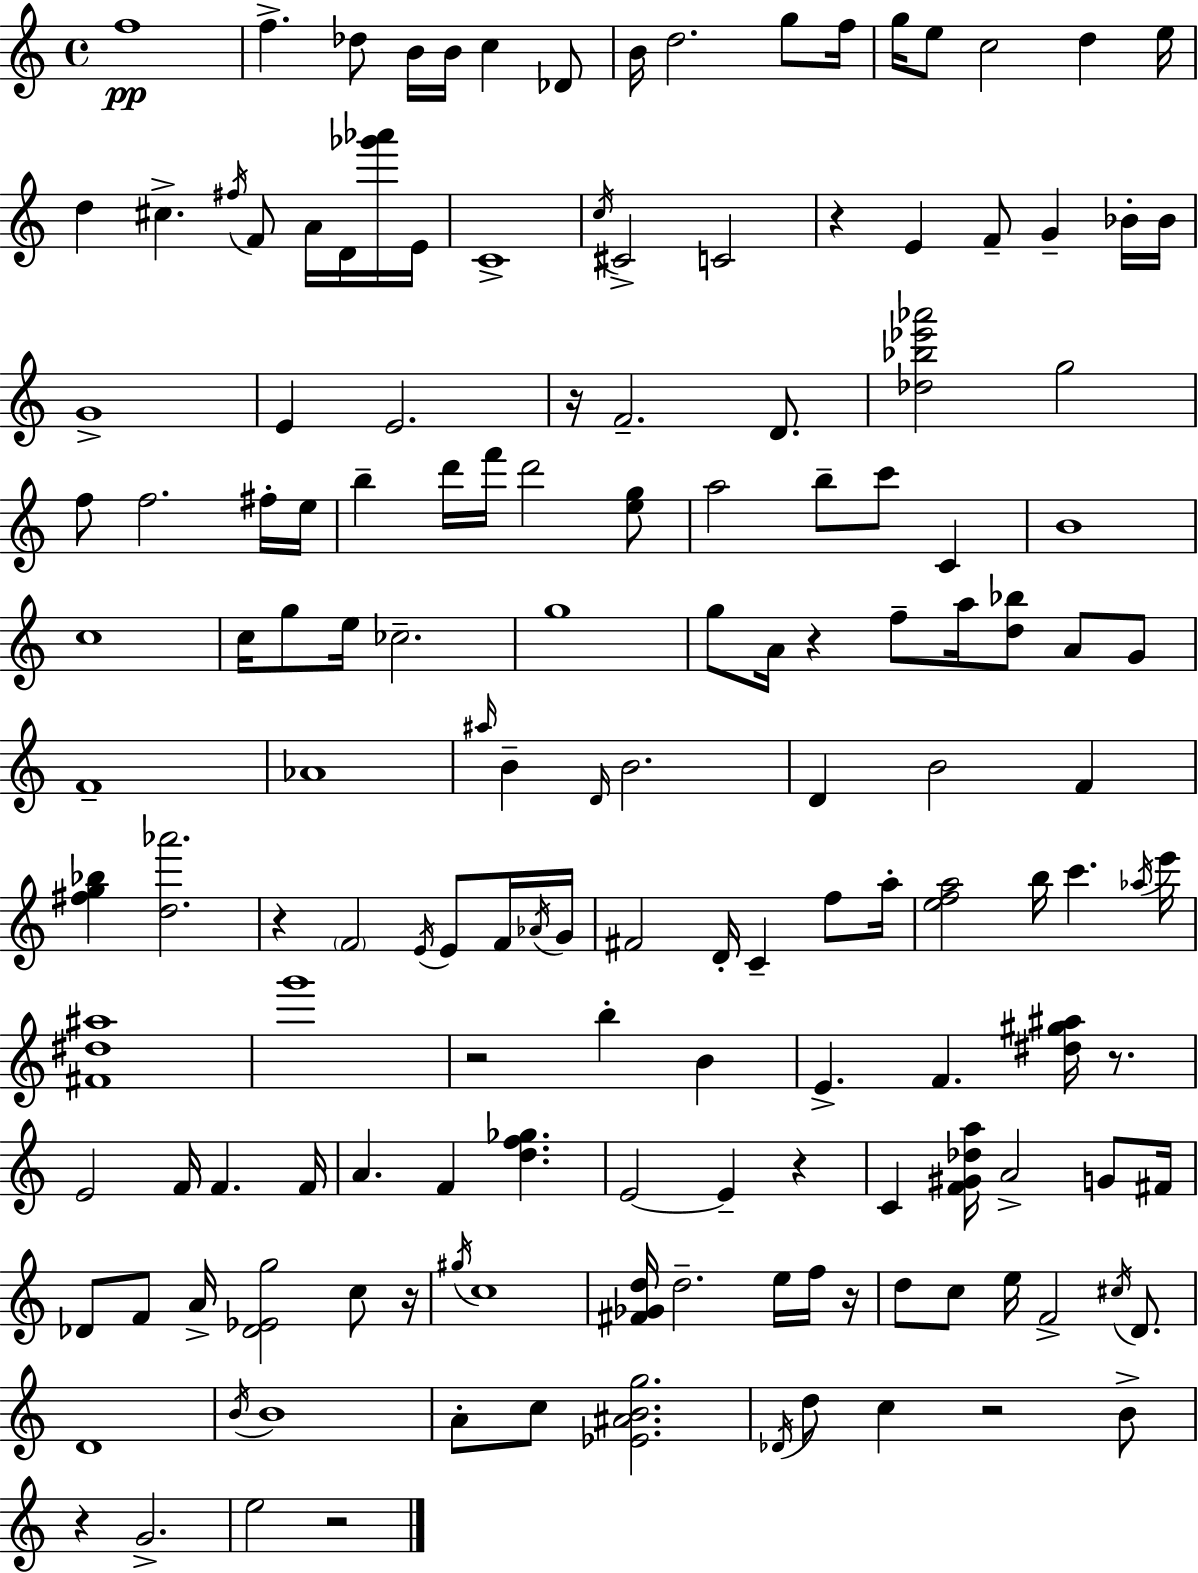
{
  \clef treble
  \time 4/4
  \defaultTimeSignature
  \key c \major
  f''1\pp | f''4.-> des''8 b'16 b'16 c''4 des'8 | b'16 d''2. g''8 f''16 | g''16 e''8 c''2 d''4 e''16 | \break d''4 cis''4.-> \acciaccatura { fis''16 } f'8 a'16 d'16 <ges''' aes'''>16 e'16 | c'1-> | \acciaccatura { c''16 } cis'2-> c'2 | r4 e'4 f'8-- g'4-- bes'16-. bes'16 | \break g'1-> | e'4 e'2. | r16 f'2.-- d'8. | <des'' bes'' ees''' aes'''>2 g''2 | \break f''8 f''2. fis''16-. e''16 | b''4-- d'''16 f'''16 d'''2 <e'' g''>8 | a''2 b''8-- c'''8 c'4 | b'1 | \break c''1 | c''16 g''8 e''16 ces''2.-- | g''1 | g''8 a'16 r4 f''8-- a''16 <d'' bes''>8 a'8 g'8 | \break f'1-- | aes'1 | \grace { ais''16 } b'4-- \grace { d'16 } b'2. | d'4 b'2 f'4 | \break <fis'' g'' bes''>4 <d'' aes'''>2. | r4 \parenthesize f'2 \acciaccatura { e'16 } e'8 f'16 \acciaccatura { aes'16 } g'16 | fis'2 d'16-. c'4-- f''8 a''16-. | <e'' f'' a''>2 b''16 c'''4. \acciaccatura { aes''16 } e'''16 | \break <fis' dis'' ais''>1 | g'''1 | r2 b''4-. b'4 | e'4.-> f'4. <dis'' gis'' ais''>16 r8. | \break e'2 f'16 f'4. f'16 | a'4. f'4 <d'' f'' ges''>4. | e'2~ e'4-- r4 | c'4 <f' gis' des'' a''>16 a'2-> g'8 fis'16 | \break des'8 f'8 a'16-> <des' ees' g''>2 c''8 r16 | \acciaccatura { gis''16 } c''1 | <fis' ges' d''>16 d''2.-- e''16 f''16 r16 | d''8 c''8 e''16 f'2-> \acciaccatura { cis''16 } d'8. | \break d'1 | \acciaccatura { b'16 } b'1 | a'8-. c''8 <ees' ais' b' g''>2. | \acciaccatura { des'16 } d''8 c''4 r2 b'8-> | \break r4 g'2.-> | e''2 r2 | \bar "|."
}